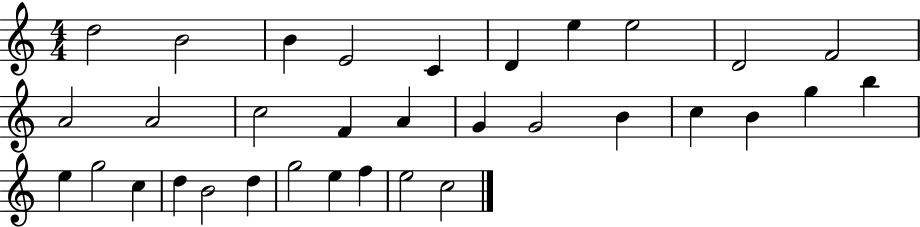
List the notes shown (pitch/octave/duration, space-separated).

D5/h B4/h B4/q E4/h C4/q D4/q E5/q E5/h D4/h F4/h A4/h A4/h C5/h F4/q A4/q G4/q G4/h B4/q C5/q B4/q G5/q B5/q E5/q G5/h C5/q D5/q B4/h D5/q G5/h E5/q F5/q E5/h C5/h